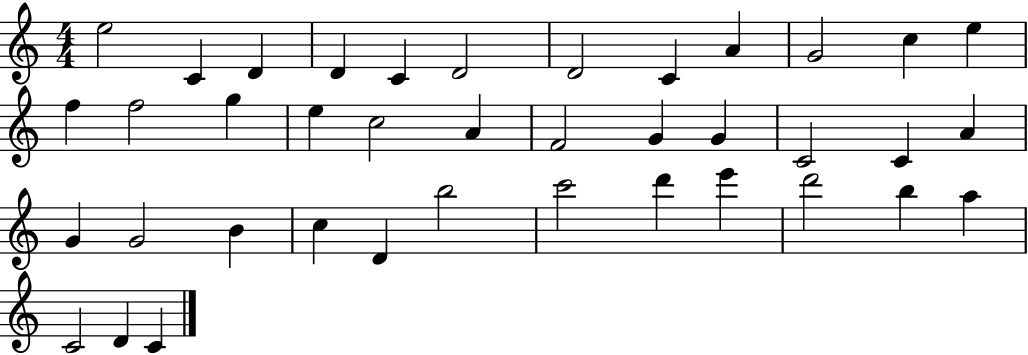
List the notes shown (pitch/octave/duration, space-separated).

E5/h C4/q D4/q D4/q C4/q D4/h D4/h C4/q A4/q G4/h C5/q E5/q F5/q F5/h G5/q E5/q C5/h A4/q F4/h G4/q G4/q C4/h C4/q A4/q G4/q G4/h B4/q C5/q D4/q B5/h C6/h D6/q E6/q D6/h B5/q A5/q C4/h D4/q C4/q